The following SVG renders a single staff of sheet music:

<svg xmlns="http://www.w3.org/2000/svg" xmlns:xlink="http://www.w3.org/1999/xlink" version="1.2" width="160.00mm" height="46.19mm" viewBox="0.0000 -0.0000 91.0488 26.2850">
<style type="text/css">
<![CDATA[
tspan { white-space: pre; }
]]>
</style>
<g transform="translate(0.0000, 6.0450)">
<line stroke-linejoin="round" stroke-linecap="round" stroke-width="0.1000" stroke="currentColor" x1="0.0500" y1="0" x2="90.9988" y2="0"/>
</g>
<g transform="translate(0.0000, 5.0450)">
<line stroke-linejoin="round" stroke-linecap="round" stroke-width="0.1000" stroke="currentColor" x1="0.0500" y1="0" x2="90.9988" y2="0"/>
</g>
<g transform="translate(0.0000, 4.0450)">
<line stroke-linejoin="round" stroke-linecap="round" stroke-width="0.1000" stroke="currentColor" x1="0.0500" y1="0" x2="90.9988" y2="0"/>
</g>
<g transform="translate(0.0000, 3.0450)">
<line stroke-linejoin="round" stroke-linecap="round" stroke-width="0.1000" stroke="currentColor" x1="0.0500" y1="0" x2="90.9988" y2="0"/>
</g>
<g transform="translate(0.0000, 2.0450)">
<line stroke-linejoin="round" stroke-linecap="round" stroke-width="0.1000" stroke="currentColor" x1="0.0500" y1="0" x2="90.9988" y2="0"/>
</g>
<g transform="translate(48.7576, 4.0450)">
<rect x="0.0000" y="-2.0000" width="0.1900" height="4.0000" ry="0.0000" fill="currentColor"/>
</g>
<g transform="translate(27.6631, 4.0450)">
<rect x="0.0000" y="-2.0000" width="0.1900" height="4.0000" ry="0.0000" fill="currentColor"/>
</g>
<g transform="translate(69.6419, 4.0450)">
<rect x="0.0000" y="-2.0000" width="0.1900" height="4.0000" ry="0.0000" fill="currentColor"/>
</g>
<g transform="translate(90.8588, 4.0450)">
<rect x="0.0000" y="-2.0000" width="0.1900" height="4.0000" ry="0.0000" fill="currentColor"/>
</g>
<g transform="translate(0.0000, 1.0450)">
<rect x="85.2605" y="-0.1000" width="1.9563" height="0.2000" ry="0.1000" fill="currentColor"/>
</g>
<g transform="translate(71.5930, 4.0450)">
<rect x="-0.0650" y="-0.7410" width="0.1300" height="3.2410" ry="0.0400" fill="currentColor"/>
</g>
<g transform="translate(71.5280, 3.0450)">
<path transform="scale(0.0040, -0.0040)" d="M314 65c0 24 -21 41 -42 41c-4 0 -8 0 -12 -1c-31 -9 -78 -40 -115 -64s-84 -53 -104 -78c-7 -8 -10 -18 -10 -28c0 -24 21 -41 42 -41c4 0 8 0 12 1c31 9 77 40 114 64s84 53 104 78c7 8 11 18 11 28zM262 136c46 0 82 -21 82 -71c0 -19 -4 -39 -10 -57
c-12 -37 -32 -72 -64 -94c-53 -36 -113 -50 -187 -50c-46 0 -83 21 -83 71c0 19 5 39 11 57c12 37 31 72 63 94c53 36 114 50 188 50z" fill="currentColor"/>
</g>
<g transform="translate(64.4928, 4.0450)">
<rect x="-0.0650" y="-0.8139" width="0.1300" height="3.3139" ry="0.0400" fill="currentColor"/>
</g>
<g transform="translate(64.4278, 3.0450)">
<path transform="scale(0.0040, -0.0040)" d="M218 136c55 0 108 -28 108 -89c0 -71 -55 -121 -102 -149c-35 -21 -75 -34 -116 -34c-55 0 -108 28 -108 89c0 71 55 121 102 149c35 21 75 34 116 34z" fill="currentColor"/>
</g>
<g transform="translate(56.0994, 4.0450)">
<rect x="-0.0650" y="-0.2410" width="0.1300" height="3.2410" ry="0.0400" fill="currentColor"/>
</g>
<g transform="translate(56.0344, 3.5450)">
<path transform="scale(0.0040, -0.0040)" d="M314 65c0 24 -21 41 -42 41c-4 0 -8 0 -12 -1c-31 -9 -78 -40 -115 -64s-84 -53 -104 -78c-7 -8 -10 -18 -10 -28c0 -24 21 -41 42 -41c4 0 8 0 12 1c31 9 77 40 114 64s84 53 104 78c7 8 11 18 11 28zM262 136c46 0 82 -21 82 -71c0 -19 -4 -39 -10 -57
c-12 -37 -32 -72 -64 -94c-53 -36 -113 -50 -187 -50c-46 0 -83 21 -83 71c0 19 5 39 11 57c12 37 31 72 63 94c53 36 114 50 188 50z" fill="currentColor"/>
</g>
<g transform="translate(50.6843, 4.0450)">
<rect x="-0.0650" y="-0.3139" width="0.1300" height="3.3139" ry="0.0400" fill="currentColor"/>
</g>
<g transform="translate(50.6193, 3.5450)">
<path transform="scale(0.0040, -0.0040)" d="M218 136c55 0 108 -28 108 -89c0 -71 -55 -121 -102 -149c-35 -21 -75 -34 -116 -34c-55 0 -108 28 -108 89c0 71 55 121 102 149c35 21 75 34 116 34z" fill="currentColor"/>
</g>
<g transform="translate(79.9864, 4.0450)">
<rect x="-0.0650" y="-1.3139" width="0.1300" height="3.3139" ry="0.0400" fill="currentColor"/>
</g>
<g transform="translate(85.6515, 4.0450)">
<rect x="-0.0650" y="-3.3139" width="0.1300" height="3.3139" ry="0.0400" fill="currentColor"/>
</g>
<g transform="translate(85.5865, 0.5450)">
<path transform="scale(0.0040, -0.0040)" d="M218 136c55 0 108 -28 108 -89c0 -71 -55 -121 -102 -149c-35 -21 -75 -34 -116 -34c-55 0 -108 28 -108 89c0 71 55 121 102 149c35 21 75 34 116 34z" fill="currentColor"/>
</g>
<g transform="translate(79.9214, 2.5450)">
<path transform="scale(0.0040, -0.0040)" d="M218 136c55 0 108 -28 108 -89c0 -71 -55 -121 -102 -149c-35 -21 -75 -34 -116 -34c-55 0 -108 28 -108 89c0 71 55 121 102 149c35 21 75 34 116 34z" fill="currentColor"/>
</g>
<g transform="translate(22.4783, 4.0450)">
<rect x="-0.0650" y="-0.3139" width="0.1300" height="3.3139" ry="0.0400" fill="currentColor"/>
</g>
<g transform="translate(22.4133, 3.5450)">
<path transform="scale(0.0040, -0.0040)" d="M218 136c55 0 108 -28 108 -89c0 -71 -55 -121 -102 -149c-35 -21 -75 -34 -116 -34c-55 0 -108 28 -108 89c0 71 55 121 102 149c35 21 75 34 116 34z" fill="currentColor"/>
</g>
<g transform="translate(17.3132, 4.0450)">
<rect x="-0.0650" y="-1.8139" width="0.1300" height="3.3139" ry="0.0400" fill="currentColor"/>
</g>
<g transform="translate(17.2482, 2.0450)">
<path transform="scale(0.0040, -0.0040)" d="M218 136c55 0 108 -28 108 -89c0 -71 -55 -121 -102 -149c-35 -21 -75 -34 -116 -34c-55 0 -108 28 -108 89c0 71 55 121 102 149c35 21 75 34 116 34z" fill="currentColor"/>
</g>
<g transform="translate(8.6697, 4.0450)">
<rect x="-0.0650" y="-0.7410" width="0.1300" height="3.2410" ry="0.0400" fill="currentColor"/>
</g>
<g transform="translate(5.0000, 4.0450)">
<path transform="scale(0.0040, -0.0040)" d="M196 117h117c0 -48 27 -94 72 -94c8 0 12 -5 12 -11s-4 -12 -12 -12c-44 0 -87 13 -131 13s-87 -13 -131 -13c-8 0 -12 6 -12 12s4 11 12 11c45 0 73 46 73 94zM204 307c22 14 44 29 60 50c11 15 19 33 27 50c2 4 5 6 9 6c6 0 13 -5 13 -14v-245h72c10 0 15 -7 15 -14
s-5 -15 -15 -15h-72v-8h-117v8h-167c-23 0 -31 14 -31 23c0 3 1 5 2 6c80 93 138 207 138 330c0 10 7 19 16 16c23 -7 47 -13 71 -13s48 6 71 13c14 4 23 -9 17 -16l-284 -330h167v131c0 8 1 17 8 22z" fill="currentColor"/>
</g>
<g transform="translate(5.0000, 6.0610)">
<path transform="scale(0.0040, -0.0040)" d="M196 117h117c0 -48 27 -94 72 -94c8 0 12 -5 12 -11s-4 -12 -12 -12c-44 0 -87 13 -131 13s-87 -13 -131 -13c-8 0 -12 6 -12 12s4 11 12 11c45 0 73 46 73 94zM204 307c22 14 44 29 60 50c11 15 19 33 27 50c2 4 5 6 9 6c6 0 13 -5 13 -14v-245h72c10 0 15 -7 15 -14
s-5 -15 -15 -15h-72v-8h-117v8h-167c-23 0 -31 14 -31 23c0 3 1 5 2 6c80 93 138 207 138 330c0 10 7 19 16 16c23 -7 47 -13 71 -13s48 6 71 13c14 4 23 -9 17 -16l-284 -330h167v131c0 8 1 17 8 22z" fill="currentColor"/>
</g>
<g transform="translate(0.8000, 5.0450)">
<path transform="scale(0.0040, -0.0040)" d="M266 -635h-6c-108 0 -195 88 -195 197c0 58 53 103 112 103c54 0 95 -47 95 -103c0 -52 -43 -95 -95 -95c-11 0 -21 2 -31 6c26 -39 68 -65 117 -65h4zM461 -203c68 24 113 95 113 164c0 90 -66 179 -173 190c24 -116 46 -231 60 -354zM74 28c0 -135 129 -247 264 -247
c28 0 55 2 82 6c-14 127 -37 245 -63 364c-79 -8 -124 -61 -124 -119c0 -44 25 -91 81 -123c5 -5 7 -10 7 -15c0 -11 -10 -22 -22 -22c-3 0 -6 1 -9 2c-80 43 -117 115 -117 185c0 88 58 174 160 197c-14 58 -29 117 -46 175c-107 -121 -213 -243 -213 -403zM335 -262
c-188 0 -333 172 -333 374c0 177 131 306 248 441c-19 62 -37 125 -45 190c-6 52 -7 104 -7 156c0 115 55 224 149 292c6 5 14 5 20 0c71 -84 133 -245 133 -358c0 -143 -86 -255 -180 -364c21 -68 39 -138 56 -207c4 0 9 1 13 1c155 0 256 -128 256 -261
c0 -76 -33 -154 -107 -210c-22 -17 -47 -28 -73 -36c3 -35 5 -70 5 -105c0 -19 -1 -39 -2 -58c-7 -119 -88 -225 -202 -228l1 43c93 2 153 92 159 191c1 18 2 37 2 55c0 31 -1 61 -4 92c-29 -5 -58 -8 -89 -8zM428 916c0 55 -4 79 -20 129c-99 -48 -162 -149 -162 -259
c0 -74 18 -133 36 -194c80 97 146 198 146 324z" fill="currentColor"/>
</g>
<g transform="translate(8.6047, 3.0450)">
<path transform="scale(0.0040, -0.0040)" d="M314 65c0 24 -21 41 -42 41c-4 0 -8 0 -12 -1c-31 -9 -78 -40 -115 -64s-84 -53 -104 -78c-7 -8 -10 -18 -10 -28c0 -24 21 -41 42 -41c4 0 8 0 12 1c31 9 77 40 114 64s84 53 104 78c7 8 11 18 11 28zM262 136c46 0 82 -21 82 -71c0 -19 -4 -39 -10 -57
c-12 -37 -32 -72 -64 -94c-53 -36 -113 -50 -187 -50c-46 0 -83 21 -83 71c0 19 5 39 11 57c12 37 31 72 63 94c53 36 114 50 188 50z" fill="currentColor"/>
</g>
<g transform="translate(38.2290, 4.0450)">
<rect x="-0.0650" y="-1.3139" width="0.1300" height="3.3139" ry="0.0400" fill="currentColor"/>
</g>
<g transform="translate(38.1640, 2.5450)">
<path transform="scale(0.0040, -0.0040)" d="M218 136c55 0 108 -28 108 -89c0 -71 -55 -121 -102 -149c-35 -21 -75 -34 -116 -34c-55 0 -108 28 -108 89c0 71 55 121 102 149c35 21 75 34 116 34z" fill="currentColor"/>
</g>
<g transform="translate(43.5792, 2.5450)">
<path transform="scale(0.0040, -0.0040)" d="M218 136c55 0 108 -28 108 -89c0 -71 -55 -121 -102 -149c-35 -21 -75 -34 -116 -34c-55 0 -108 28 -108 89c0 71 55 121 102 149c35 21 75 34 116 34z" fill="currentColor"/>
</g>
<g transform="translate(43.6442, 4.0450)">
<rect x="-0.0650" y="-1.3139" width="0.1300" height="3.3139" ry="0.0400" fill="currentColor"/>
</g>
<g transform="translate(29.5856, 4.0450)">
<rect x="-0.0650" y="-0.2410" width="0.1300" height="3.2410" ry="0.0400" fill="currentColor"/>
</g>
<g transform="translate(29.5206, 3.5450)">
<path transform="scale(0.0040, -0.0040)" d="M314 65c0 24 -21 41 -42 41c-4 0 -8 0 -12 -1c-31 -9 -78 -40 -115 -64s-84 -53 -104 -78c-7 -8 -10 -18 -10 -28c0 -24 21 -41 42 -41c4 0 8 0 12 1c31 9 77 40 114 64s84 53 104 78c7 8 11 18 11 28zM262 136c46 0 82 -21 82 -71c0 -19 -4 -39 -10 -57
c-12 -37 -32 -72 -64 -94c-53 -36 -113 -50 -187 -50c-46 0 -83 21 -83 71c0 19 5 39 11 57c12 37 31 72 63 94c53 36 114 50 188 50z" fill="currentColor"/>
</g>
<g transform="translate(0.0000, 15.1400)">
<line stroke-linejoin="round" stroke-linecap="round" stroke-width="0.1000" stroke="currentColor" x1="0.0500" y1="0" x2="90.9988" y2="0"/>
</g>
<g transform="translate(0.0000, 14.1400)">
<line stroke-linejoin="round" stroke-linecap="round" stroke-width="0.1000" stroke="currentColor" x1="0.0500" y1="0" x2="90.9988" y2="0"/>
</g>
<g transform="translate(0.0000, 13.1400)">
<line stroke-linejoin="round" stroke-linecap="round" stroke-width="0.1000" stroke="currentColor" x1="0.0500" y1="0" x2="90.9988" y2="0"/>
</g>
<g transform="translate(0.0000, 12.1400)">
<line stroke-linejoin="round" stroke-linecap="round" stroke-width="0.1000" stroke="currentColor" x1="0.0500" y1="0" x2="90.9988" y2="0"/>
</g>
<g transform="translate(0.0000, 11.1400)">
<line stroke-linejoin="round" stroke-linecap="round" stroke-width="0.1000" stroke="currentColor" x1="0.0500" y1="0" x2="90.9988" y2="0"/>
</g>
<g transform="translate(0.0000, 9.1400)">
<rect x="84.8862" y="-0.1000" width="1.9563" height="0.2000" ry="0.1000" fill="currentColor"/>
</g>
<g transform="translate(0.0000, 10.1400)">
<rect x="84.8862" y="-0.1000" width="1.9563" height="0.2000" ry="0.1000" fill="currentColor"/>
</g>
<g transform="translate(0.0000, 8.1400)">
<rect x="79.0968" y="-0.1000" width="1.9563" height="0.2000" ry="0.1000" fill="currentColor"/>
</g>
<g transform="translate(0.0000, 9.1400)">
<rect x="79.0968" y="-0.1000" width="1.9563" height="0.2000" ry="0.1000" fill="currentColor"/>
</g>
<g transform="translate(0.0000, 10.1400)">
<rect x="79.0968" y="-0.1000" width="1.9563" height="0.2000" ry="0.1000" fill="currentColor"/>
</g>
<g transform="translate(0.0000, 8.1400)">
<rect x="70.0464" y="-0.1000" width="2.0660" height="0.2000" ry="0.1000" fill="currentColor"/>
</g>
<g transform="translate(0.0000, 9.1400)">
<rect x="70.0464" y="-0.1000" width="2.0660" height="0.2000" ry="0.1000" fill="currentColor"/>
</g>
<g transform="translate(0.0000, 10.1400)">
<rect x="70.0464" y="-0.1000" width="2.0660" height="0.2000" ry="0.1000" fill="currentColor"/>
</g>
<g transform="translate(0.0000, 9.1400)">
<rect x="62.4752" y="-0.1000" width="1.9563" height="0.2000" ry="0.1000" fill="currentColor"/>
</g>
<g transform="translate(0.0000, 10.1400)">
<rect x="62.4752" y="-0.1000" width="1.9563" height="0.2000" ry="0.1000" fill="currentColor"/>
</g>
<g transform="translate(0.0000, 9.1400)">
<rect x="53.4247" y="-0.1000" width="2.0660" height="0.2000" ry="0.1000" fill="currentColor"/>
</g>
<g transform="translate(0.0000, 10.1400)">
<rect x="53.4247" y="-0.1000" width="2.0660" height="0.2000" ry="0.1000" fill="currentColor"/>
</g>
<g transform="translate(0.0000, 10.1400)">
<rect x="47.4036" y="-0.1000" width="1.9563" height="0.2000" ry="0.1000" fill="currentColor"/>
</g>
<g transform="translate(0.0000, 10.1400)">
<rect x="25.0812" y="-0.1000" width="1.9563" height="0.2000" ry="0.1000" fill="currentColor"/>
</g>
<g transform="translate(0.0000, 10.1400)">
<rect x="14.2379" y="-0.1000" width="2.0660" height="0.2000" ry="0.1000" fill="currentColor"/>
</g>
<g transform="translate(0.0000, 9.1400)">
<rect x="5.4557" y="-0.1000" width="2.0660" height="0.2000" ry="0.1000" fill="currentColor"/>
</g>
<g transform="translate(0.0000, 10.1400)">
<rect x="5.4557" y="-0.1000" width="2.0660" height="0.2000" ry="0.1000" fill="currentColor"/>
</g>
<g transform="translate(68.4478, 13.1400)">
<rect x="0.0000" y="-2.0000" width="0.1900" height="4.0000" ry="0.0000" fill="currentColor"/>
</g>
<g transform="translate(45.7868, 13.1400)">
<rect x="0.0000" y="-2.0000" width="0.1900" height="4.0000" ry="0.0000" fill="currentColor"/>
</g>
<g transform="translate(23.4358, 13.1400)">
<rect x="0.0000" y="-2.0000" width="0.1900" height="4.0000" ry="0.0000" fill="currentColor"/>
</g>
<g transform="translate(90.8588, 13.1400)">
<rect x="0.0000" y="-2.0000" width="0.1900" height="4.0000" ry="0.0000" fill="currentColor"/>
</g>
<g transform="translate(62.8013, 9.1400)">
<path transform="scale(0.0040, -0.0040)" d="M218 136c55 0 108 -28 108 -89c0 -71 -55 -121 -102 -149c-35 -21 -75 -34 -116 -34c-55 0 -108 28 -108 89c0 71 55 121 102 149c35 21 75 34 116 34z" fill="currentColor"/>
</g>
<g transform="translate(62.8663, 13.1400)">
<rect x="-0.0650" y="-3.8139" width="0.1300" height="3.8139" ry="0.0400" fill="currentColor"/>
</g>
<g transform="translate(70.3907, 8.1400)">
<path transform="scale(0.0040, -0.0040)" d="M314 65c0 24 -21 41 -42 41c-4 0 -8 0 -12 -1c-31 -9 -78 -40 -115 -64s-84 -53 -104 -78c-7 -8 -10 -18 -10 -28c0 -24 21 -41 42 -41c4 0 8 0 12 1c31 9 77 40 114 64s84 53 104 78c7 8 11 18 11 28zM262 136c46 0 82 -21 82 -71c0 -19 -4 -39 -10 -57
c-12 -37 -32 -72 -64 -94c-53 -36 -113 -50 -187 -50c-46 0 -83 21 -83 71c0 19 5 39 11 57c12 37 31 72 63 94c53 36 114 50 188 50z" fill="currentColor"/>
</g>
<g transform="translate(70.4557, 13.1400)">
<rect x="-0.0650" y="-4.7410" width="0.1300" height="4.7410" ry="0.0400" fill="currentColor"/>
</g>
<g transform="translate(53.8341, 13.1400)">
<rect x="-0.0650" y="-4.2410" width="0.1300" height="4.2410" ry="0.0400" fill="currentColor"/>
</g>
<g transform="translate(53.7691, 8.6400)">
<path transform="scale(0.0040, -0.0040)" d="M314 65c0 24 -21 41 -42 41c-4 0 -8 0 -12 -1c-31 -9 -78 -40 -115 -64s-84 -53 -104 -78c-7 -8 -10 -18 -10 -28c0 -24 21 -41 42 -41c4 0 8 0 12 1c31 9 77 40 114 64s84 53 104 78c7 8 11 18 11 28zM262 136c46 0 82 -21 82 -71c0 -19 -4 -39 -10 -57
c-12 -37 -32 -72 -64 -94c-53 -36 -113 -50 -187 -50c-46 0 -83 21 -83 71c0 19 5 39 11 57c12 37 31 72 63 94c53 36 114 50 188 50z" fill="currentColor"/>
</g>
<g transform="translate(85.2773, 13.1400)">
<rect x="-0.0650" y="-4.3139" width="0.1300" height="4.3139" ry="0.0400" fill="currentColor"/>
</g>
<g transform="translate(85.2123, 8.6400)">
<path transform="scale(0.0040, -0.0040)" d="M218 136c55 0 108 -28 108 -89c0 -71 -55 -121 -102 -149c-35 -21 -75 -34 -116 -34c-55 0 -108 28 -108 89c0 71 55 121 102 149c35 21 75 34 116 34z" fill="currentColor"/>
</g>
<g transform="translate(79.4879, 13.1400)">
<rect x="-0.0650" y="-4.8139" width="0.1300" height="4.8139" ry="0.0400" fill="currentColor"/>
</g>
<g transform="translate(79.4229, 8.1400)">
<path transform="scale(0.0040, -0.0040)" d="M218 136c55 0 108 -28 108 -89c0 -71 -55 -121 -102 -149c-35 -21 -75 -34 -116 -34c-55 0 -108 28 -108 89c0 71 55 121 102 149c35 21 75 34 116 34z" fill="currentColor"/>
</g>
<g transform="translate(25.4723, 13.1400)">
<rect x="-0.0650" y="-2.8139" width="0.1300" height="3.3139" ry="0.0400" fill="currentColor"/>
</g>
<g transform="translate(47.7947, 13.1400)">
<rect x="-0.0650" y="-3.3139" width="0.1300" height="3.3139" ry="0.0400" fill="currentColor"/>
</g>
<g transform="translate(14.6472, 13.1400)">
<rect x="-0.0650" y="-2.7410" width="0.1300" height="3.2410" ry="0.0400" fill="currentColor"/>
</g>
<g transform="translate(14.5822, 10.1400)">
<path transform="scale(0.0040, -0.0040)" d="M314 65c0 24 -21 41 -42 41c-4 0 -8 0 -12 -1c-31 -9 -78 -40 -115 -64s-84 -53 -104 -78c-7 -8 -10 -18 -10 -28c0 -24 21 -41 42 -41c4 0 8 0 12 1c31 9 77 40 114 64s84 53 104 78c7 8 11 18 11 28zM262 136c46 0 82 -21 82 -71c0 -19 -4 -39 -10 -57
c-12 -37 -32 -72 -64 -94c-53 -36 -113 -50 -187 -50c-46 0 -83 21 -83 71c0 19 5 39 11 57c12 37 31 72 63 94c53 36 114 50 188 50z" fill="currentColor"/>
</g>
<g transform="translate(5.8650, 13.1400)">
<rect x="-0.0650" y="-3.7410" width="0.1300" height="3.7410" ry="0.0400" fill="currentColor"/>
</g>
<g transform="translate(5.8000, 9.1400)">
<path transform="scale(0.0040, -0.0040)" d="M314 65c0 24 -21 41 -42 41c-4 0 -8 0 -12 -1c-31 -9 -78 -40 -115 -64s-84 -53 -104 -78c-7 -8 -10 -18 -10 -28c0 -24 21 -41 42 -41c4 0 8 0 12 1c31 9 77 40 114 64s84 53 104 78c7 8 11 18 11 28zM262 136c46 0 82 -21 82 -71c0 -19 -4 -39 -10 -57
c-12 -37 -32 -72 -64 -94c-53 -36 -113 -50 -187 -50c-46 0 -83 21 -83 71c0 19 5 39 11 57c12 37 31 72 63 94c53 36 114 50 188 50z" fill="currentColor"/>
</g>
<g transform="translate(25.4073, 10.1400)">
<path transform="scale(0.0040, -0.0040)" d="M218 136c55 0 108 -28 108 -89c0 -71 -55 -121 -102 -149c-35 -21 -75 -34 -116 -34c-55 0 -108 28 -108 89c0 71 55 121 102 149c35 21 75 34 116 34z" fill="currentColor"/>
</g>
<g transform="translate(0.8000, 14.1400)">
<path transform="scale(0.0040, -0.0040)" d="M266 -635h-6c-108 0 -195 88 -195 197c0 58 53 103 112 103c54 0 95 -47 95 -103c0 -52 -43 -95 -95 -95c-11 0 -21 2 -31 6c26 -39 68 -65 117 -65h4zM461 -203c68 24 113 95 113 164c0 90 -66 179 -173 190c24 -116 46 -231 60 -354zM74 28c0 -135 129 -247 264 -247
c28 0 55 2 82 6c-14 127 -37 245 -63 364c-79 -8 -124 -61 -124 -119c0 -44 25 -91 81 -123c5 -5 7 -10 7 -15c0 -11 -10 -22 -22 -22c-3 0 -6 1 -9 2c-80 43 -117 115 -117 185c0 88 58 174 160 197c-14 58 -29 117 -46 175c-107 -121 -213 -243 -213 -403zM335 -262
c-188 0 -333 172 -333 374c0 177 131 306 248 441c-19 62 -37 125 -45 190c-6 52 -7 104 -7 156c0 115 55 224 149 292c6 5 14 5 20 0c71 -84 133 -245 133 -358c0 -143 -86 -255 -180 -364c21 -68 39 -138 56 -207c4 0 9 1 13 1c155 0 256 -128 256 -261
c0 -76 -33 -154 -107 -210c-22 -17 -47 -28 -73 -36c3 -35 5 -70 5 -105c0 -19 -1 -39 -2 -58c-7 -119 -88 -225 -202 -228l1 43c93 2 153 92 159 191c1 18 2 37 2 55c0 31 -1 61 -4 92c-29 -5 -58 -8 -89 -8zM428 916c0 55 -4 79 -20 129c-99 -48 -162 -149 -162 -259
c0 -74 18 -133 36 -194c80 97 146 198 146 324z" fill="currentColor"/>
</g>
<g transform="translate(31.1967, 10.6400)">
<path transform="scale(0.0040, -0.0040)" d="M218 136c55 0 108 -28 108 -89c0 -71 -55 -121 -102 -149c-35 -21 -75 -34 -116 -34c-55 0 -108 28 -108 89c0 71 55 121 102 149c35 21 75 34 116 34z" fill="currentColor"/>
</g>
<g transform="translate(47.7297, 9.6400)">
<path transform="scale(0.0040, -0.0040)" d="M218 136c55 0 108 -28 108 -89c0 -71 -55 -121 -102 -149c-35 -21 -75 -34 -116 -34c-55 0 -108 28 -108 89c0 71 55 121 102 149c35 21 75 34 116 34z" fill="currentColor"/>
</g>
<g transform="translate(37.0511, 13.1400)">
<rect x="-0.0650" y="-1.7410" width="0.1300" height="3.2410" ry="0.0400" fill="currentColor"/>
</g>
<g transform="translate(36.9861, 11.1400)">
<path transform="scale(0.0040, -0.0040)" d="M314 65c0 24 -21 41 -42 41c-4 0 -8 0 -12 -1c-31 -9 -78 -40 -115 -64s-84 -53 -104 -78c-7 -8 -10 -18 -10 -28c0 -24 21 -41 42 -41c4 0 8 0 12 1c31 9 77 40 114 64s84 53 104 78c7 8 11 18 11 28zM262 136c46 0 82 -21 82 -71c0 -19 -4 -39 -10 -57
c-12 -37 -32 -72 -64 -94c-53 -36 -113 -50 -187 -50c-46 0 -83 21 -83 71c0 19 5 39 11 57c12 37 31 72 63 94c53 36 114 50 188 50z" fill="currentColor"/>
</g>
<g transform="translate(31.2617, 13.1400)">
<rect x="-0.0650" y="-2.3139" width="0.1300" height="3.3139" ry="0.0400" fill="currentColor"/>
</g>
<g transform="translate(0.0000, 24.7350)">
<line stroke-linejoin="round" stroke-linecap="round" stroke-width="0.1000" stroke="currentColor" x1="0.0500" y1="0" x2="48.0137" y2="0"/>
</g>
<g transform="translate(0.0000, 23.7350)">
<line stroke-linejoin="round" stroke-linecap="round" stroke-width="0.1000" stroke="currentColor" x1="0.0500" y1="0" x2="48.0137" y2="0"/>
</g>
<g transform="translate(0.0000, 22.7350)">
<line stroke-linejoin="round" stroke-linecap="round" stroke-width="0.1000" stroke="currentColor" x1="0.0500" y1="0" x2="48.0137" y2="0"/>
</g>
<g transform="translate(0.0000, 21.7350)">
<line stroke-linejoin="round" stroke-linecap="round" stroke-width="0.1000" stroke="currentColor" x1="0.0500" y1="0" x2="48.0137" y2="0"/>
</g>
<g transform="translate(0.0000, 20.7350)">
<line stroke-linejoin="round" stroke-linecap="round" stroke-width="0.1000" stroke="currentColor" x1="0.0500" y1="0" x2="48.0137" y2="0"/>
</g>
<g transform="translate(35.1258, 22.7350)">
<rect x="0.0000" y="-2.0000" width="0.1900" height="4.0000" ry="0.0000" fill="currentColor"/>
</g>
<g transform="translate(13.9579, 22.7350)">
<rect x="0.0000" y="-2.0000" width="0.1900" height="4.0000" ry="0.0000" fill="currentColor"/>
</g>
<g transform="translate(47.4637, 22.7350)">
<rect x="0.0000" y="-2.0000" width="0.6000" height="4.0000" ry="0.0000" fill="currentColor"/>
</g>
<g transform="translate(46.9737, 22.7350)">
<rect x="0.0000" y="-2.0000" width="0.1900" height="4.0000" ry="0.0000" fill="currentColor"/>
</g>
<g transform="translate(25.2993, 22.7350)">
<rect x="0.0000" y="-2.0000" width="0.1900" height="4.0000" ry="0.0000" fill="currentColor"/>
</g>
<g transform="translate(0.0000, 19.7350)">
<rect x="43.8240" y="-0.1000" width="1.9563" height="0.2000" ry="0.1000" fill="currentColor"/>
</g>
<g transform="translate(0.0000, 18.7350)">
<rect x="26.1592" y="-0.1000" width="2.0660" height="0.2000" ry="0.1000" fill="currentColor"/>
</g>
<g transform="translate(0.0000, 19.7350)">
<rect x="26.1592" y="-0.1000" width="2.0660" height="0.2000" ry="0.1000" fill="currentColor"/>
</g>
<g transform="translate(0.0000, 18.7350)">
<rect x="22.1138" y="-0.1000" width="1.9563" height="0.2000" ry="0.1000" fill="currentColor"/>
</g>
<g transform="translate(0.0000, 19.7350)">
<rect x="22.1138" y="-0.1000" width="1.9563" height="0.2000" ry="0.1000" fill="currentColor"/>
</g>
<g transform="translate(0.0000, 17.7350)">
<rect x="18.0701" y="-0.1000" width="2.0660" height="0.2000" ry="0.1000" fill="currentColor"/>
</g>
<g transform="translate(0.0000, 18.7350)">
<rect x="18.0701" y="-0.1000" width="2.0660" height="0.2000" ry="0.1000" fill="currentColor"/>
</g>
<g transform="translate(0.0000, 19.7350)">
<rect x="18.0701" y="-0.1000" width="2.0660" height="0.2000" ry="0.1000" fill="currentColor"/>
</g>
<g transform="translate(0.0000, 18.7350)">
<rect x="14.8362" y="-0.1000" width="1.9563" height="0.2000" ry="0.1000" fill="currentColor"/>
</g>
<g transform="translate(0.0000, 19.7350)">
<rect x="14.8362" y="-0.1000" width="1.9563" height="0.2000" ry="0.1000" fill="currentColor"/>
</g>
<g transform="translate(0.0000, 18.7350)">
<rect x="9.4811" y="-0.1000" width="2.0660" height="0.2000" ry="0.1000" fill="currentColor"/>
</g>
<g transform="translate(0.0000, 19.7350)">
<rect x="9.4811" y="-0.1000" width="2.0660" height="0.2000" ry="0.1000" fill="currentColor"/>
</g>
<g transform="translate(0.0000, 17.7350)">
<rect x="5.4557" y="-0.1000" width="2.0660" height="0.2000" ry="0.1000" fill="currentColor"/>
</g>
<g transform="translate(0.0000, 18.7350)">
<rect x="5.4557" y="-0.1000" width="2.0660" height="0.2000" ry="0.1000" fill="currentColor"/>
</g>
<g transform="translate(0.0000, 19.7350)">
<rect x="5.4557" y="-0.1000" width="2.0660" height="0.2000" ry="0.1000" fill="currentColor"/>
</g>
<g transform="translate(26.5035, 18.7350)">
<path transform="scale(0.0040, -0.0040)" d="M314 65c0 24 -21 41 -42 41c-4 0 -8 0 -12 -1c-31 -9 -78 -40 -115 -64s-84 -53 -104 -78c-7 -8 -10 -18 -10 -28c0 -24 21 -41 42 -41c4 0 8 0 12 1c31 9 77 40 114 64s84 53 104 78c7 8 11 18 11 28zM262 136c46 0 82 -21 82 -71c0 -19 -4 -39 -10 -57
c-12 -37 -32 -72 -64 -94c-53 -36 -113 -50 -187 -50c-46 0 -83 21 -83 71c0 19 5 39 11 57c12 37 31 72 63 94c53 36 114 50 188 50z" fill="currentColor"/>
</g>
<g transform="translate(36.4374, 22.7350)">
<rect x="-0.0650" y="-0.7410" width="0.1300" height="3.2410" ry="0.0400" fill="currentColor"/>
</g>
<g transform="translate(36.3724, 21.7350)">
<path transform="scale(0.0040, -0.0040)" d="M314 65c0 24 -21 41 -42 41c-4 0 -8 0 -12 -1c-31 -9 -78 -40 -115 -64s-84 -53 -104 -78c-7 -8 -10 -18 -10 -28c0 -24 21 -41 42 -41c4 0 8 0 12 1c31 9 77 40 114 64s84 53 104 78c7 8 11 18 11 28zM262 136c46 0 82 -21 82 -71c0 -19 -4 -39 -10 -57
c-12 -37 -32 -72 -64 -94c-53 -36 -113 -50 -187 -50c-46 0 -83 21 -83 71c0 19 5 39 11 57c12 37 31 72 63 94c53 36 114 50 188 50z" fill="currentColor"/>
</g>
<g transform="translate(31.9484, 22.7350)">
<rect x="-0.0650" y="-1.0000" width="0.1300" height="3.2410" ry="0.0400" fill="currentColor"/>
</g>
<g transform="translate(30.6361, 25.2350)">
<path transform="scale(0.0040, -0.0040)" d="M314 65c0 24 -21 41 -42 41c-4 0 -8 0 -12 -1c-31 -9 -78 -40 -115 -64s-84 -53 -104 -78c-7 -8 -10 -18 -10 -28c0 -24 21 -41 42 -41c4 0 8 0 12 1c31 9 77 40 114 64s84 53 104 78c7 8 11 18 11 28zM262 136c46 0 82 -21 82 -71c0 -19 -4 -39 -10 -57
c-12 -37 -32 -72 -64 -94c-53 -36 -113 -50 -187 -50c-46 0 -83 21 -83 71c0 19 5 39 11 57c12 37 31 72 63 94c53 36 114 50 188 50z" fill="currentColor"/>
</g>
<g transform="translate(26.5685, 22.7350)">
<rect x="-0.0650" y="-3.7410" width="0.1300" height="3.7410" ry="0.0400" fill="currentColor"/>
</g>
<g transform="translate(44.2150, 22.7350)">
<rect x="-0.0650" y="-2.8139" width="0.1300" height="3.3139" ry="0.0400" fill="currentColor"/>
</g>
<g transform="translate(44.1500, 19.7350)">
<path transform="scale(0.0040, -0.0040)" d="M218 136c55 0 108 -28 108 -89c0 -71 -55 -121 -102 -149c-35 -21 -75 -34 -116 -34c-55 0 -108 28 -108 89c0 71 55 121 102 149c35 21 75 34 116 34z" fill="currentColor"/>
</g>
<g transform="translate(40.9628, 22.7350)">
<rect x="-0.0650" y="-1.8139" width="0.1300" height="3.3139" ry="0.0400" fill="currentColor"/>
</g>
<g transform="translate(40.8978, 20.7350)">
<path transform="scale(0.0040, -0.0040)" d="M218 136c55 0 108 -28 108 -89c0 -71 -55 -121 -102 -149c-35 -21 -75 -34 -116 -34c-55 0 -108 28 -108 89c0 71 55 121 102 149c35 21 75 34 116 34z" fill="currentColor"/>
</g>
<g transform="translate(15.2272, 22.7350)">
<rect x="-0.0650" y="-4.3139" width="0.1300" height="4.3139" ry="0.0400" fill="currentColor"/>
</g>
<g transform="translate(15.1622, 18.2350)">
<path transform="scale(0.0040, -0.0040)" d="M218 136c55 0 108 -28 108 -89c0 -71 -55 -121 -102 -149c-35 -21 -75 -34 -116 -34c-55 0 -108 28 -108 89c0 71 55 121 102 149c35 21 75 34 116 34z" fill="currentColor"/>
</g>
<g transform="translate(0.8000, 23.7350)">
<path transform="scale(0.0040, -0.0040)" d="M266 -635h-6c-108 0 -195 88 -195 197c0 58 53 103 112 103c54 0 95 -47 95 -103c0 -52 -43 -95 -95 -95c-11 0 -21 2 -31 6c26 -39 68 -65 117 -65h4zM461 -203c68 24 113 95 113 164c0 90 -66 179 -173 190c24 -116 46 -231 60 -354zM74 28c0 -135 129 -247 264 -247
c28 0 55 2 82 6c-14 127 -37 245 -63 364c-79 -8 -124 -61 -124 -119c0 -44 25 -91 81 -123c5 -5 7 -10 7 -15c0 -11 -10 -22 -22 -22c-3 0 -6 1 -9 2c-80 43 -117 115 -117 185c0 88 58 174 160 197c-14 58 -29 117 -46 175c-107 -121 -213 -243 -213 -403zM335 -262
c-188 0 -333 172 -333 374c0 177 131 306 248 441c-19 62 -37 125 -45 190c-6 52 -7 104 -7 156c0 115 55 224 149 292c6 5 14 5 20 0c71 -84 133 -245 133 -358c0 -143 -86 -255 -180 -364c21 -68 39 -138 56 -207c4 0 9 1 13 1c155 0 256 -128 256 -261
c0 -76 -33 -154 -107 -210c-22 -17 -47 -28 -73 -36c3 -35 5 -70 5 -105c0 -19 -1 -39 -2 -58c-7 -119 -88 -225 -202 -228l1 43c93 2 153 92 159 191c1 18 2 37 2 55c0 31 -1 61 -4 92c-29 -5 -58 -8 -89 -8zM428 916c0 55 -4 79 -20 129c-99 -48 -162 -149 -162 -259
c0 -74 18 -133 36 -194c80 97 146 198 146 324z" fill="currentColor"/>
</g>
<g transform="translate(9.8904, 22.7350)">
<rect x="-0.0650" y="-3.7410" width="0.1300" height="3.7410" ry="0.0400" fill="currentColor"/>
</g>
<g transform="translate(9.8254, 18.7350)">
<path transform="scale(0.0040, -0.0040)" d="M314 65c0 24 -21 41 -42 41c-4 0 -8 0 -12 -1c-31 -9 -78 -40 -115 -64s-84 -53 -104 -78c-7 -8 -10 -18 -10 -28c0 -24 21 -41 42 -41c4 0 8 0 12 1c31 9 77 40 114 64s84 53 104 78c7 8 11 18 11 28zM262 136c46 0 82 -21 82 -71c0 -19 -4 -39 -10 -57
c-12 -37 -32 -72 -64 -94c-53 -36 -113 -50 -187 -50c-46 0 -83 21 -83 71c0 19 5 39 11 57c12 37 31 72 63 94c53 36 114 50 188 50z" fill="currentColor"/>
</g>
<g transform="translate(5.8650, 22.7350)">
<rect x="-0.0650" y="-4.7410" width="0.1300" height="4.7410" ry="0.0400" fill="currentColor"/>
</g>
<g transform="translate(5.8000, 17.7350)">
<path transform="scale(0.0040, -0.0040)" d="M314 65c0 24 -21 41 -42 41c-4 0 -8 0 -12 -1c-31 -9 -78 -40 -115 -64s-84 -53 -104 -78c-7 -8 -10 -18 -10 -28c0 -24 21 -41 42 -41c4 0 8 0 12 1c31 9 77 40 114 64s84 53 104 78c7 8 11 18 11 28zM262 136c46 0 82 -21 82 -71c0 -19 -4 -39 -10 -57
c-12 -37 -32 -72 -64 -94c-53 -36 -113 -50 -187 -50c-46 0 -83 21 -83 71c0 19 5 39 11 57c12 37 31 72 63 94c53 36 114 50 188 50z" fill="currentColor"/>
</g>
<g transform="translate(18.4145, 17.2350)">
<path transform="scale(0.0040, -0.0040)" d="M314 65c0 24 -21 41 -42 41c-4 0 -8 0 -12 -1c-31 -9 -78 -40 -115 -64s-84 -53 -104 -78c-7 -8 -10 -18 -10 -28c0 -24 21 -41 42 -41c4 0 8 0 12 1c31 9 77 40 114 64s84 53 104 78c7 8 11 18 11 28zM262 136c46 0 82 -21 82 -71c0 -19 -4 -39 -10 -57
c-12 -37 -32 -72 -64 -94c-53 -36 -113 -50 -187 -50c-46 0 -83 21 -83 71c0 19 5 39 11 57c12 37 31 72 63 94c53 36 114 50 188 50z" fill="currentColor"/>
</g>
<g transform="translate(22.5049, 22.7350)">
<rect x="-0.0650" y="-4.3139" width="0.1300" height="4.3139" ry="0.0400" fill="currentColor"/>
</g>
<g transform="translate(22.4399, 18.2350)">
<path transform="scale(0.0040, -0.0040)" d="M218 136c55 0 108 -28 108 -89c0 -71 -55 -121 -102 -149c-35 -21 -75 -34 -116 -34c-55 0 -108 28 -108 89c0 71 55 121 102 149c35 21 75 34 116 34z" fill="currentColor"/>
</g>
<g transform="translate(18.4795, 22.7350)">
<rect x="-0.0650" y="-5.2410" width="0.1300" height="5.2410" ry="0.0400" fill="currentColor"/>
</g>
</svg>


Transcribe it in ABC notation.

X:1
T:
M:4/4
L:1/8
K:C
d4 f2 c2 | c4 e2 e2 | c2 c4 d2 | d4 e2 b2 |
c'4 a4 | a2 g2 f4 | b2 d'4 c'2 | e'4 e'2 d'2 |
e'4 c'4 | d'2 f'4 d'2 | c'4 D4 | d4 f2 a2 |]